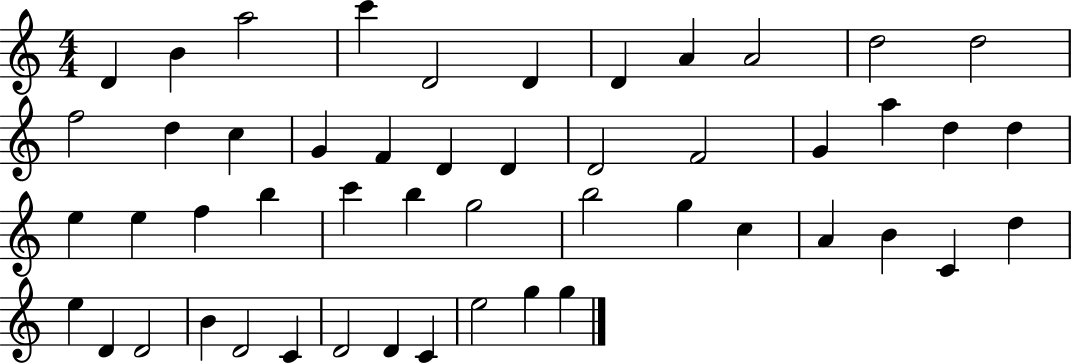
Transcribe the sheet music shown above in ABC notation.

X:1
T:
M:4/4
L:1/8
K:C
D2 B2 a4 | c'2 D4 D2 | D2 A2 A4 | d4 d4 |
f4 d2 c2 | G2 F2 D2 D2 | D4 F4 | G2 a2 d2 d2 |
e2 e2 f2 b2 | c'2 b2 g4 | b4 g2 c2 | A2 B2 C2 d2 |
e2 D2 D4 | B2 D4 C2 | D4 D2 C2 | e4 g2 g2 |]